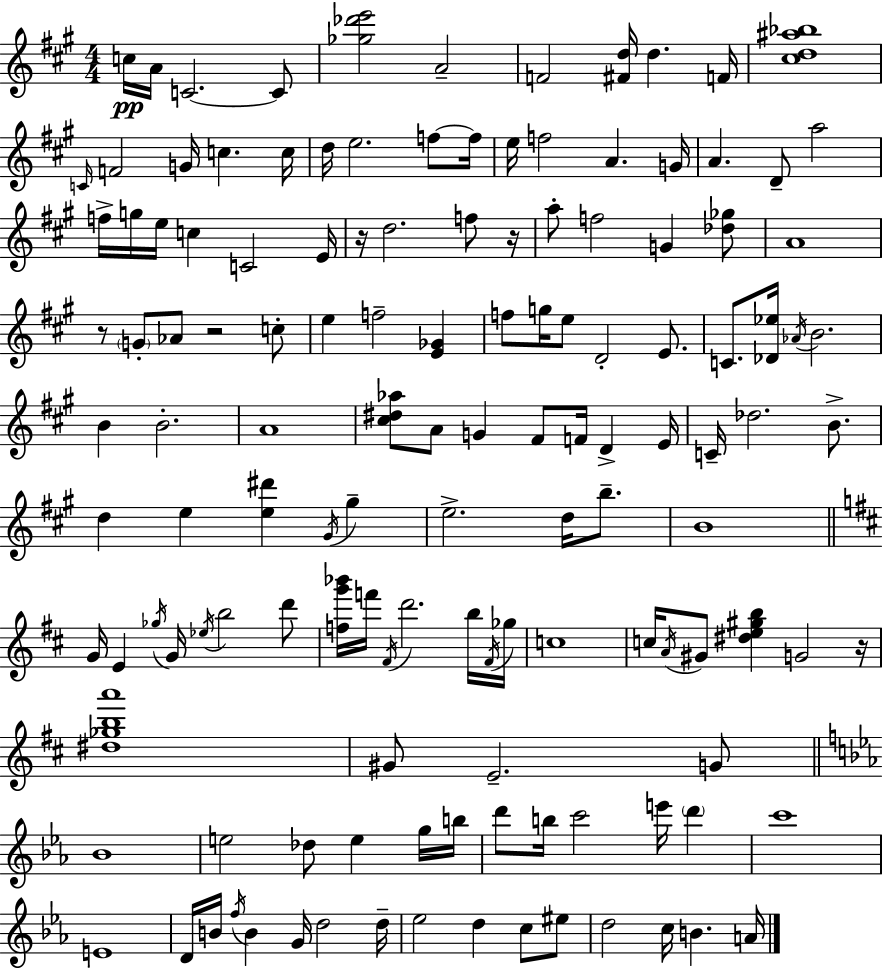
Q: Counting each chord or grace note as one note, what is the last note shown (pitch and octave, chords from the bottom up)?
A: A4